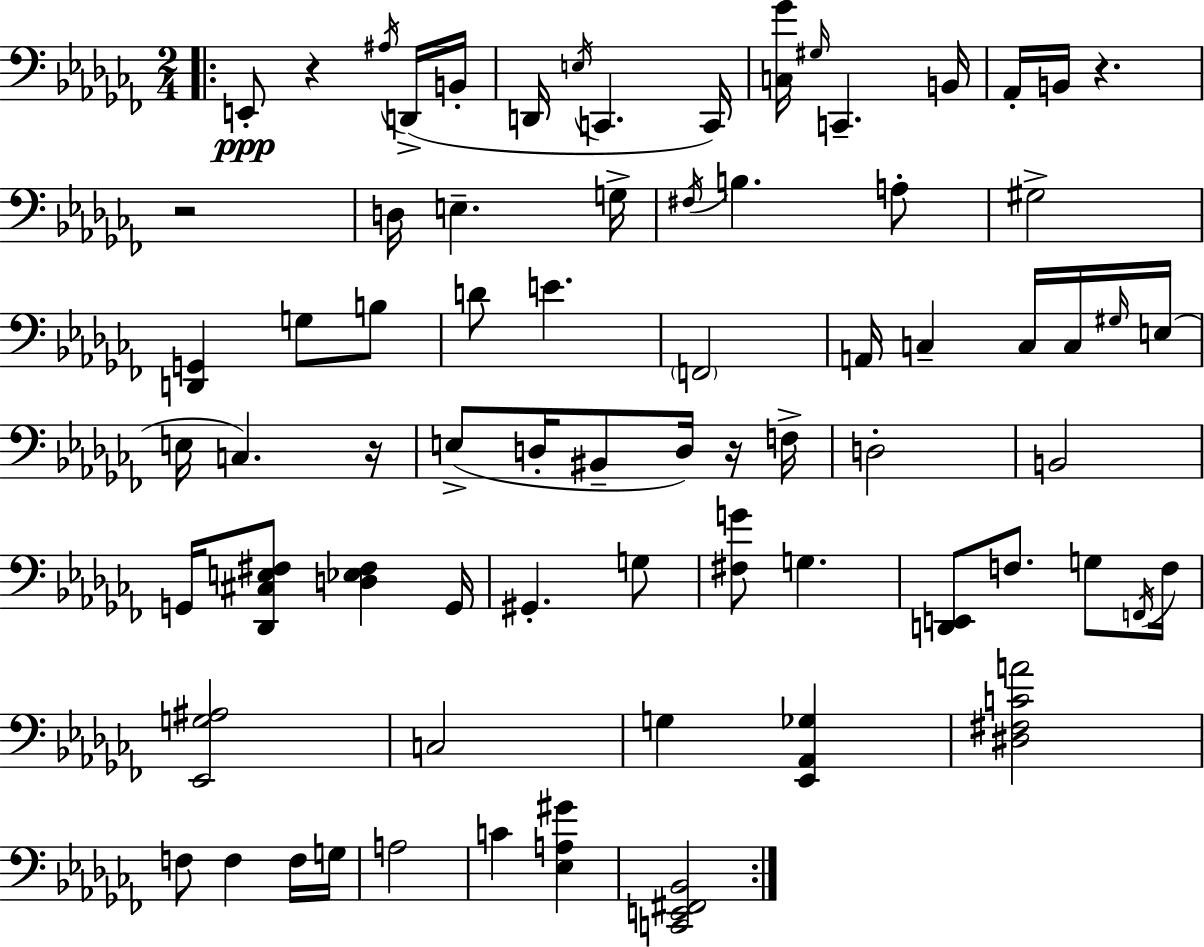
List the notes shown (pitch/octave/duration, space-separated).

E2/e R/q {A#3/s} D2/s B2/s D2/s {E3/s} C2/q. C2/s [C3,Gb4]/s {G#3/s} C2/q. B2/s Ab2/s B2/s R/q. R/h D3/s E3/q. G3/s {F#3/s} B3/q. A3/e G#3/h [D2,G2]/q G3/e B3/e D4/e E4/q. F2/h A2/s C3/q C3/s C3/s {G#3/s} E3/s E3/s C3/q. R/s E3/e D3/s B#2/e D3/s R/s F3/s D3/h B2/h G2/s [Db2,C#3,E3,F#3]/e [D3,Eb3,F#3]/q G2/s G#2/q. G3/e [F#3,G4]/e G3/q. [D2,E2]/e F3/e. G3/e {F2/s} F3/s [Eb2,G3,A#3]/h C3/h G3/q [Eb2,Ab2,Gb3]/q [D#3,F#3,C4,A4]/h F3/e F3/q F3/s G3/s A3/h C4/q [Eb3,A3,G#4]/q [C2,E2,F#2,Bb2]/h